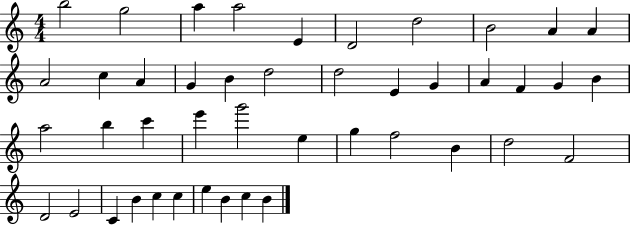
{
  \clef treble
  \numericTimeSignature
  \time 4/4
  \key c \major
  b''2 g''2 | a''4 a''2 e'4 | d'2 d''2 | b'2 a'4 a'4 | \break a'2 c''4 a'4 | g'4 b'4 d''2 | d''2 e'4 g'4 | a'4 f'4 g'4 b'4 | \break a''2 b''4 c'''4 | e'''4 g'''2 e''4 | g''4 f''2 b'4 | d''2 f'2 | \break d'2 e'2 | c'4 b'4 c''4 c''4 | e''4 b'4 c''4 b'4 | \bar "|."
}